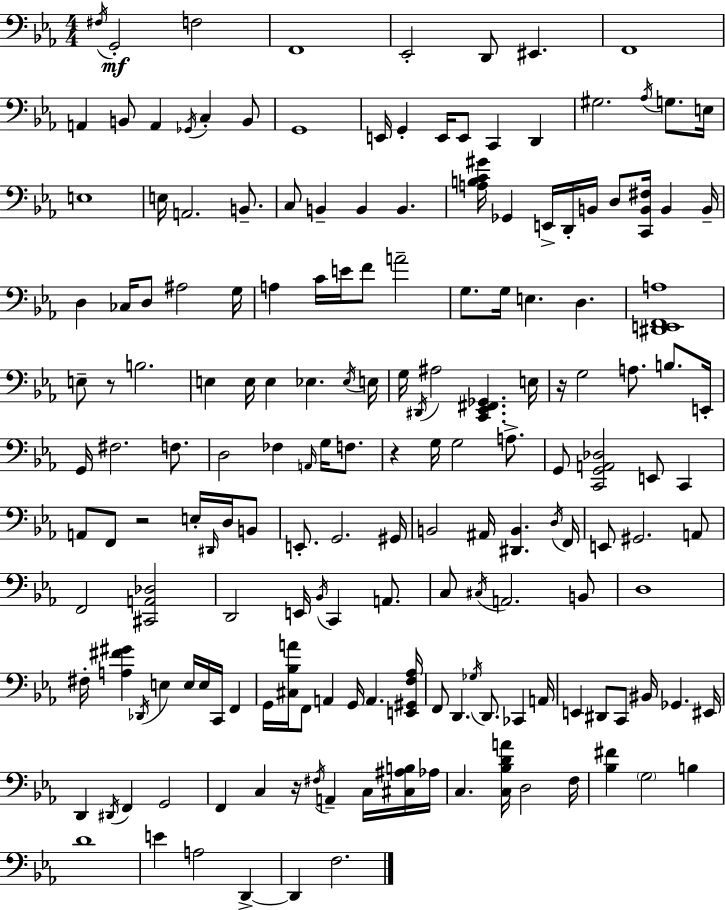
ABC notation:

X:1
T:
M:4/4
L:1/8
K:Cm clef=bass
{/^F,/2} !mf!.G,,4 =F,4 | F,,8 | .E,,4 D,, ^E,,3 | F,,8 |
=A,,2 =B,, =A,,2 {/_G,,/2} .C,2 =B,, | G,,8 | =E,,/2 .G,,2 =E,,/2 =E,, C,,2 D,,2 | ^G,6 {/A,/2} =G,3/2 =E,/2 |
=E,8 | =E,/2 =A,,6 !tenuto!=B,,3/2 | C, !tenuto!=B,,2 =B,,2 =B,,3 | [=A,=B,C^G]/2 _G,,2 !accent!=E,,/2 .D,,/2 =B,,/2 D, [C,,=B,,^F,]/2 =B,,2 !tenuto!=B,,/2 |
D,2 _C,/2 D, ^A,4 G,/2 | =A,2 C/2 =E/2 F !tenuto!=A4 | G,3/2 G,/2 =E,3 D,3 | [^D,,=E,,F,,=A,]8 |
!tenuto!=E, z =B,6 | =E,2 =E,/2 =E,2 _E,3 {/_E,/2} =E,/2 | G,/2 {/^D,,/2} ^A,4 [C,,E,,^F,,_G,,]3 =E,/2 | z/2 G,4 =A,3/2 =B,3/2 .=E,,/2 |
G,,/2 ^F,6 =F,3/2 | D,4 _F,2 {=A,,/2} G,/2 =F,3/2 | z2 G,/2 G,4 !accent!=A,3/2 | G,, [C,,G,,=A,,_D,]4 =E,, C,,2 |
=A,, F,, z4 .=E,/2 {^D,,/2} =D,/2 =B,, | .=E,,3/2 G,,6 ^G,,/2 | =B,,4 ^A,,/2 [^D,,=B,,]3 {/=D,/2} F,,/2 | =E,, ^G,,6 =A,, |
F,,4 [^C,,=A,,_D,]4 | D,,4 =E,,/2 {/B,,/2} C,,2 =A,,3/2 | C, {/^C,/2} =A,,6 =B,, | D,8 |
.^F,/2 [=A,^F^G]2 {/_D,,/2} =E,2 =E,/2 =E,/2 C,,/2 =F,,2 | G,,/2 [^C,B,=A]/2 F,, =A,,2 G,,/2 =A,,3 [=E,,^G,,F,_A,]/2 | F,, D,,3 {/_G,/2} D,,3/2 _C,,2 =A,,/2 | =E,,2 ^D,, C,, ^B,,/2 _G,,3 ^E,,/2 |
D,,2 {/^D,,/2} F,,2 G,,4 | F,,2 C,2 z/2 {/^F,/2} !tenuto!=A,,2 C,/2 [^C,^A,=B,]/2 _A,/2 | C,3 [C,B,D=A]/2 D,4 F,/2 | [B,^F]2 G,4 =B,2 |
D8 | =E2 =A,4 !accent!D,,2- | D,,2 F,6 |]